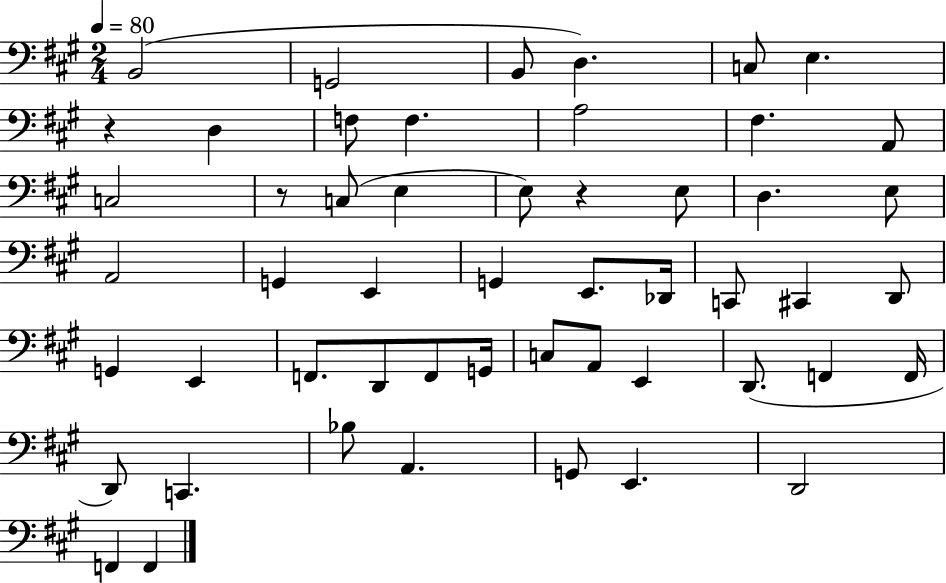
X:1
T:
M:2/4
L:1/8
Q:1/4=80
K:A clef=bass
(B,,4 | =G,,4 | B,, D,3) | =C, E,3 |
z2 D,2 | =F, =F,3 | A,4 | F,3 A,, |
=C,4 | z (=C, E,2 | E,) z2 E, | D,3 E, |
A,,4 | =G,,2 E,,2 | =G,,2 E,,3/2 _D,,/2 | =C,, ^C,,2 D,, |
=G,,2 E,,2 | =F,,3/2 D,, =F,, =G,,/2 | =C, A,, E,,2 | (D,,3/2 =F,,2 =F,,/2 |
D,,) =C,,3 | _B, A,,3 | =G,, E,,3 | D,,4 |
=F,,2 =F,,2 |]